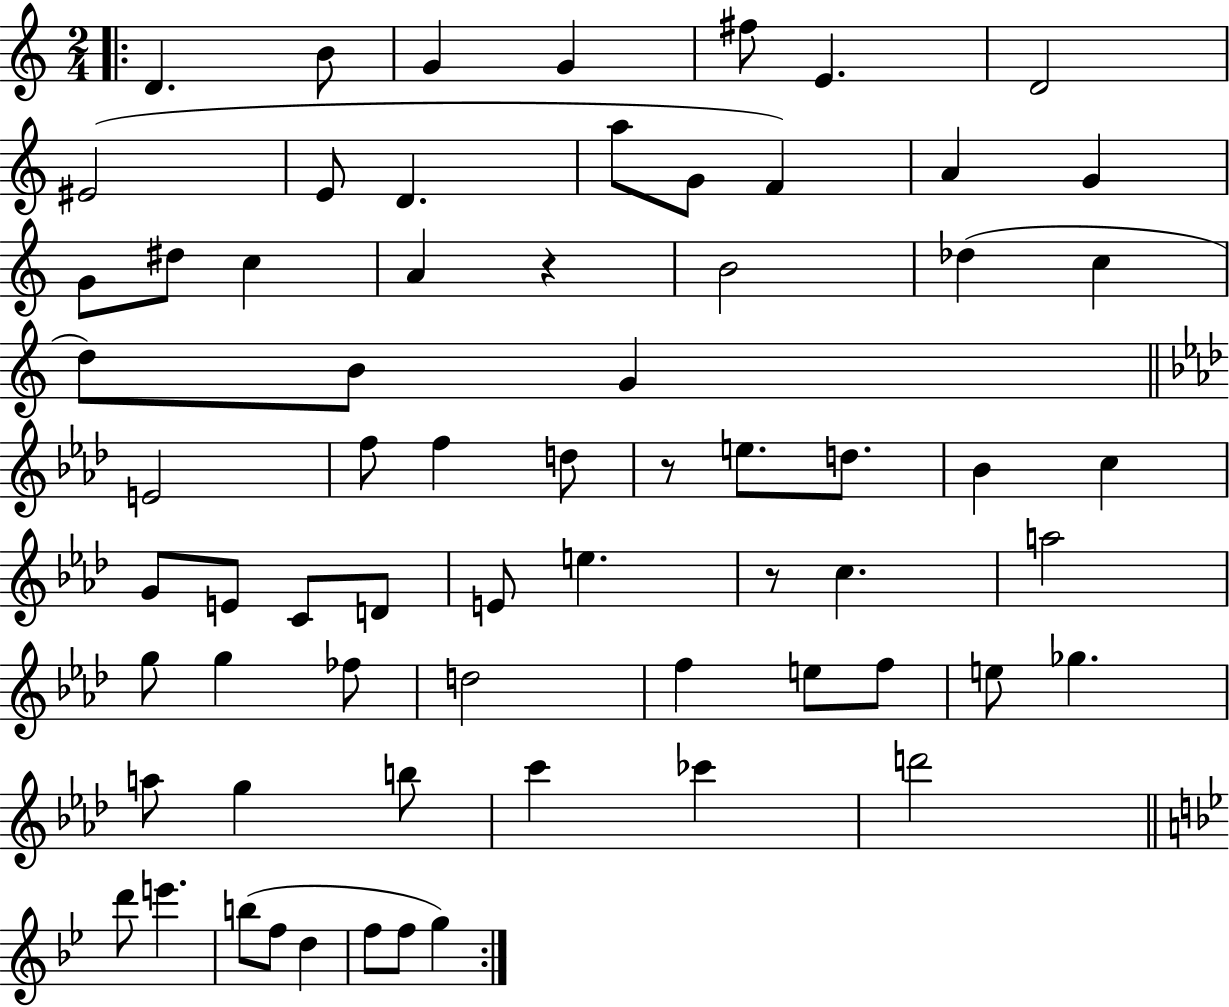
X:1
T:
M:2/4
L:1/8
K:C
|: D3 B | G2 G2 | ^f E3 | D4 |
(^E4 | E D3 | a G F2) | A2 G2 |
G ^d c2 | A2 z2 | B4 | (_d2 c2 |
d) B G2 ||
K:Ab
=E4 | f f2 =d | z =e3/2 =d3/2 | B2 c2 |
G =E C =D | =E =e3 | z c3 | =a4 |
g g2 _f | =d4 | f2 =e f | =e _g3 |
=a g2 =b | c'2 _c'2 | =d'4 ||
K:Bb
d' =e'3 | (=b f d2 | f f g2) :|